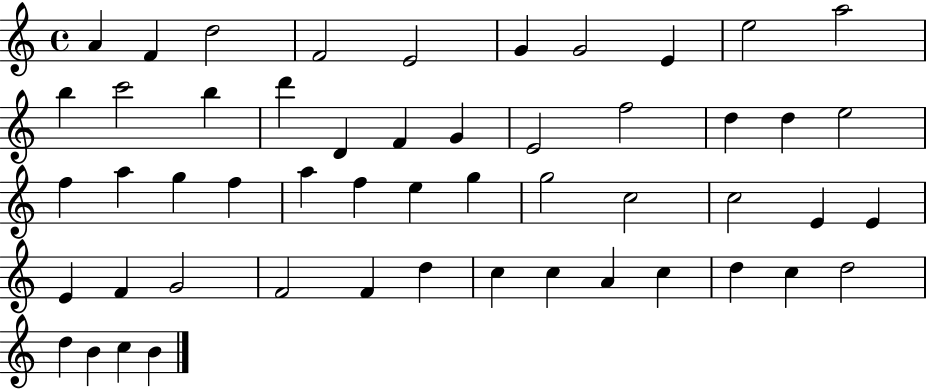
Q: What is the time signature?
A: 4/4